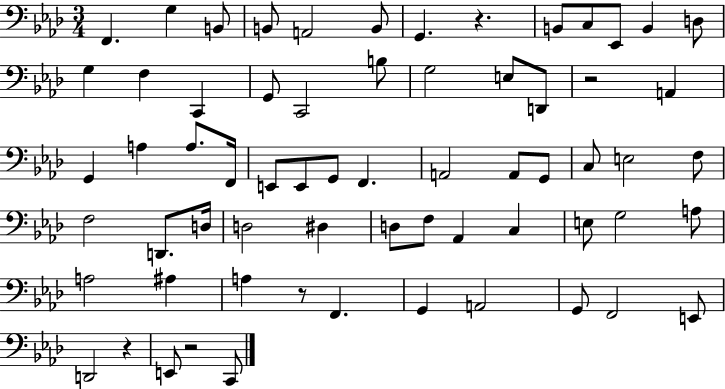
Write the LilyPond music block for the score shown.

{
  \clef bass
  \numericTimeSignature
  \time 3/4
  \key aes \major
  f,4. g4 b,8 | b,8 a,2 b,8 | g,4. r4. | b,8 c8 ees,8 b,4 d8 | \break g4 f4 c,4 | g,8 c,2 b8 | g2 e8 d,8 | r2 a,4 | \break g,4 a4 a8. f,16 | e,8 e,8 g,8 f,4. | a,2 a,8 g,8 | c8 e2 f8 | \break f2 d,8. d16 | d2 dis4 | d8 f8 aes,4 c4 | e8 g2 a8 | \break a2 ais4 | a4 r8 f,4. | g,4 a,2 | g,8 f,2 e,8 | \break d,2 r4 | e,8 r2 c,8 | \bar "|."
}